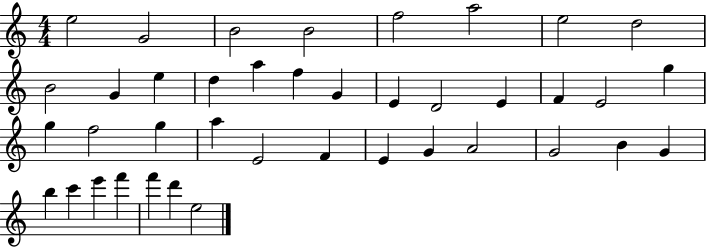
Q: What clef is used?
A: treble